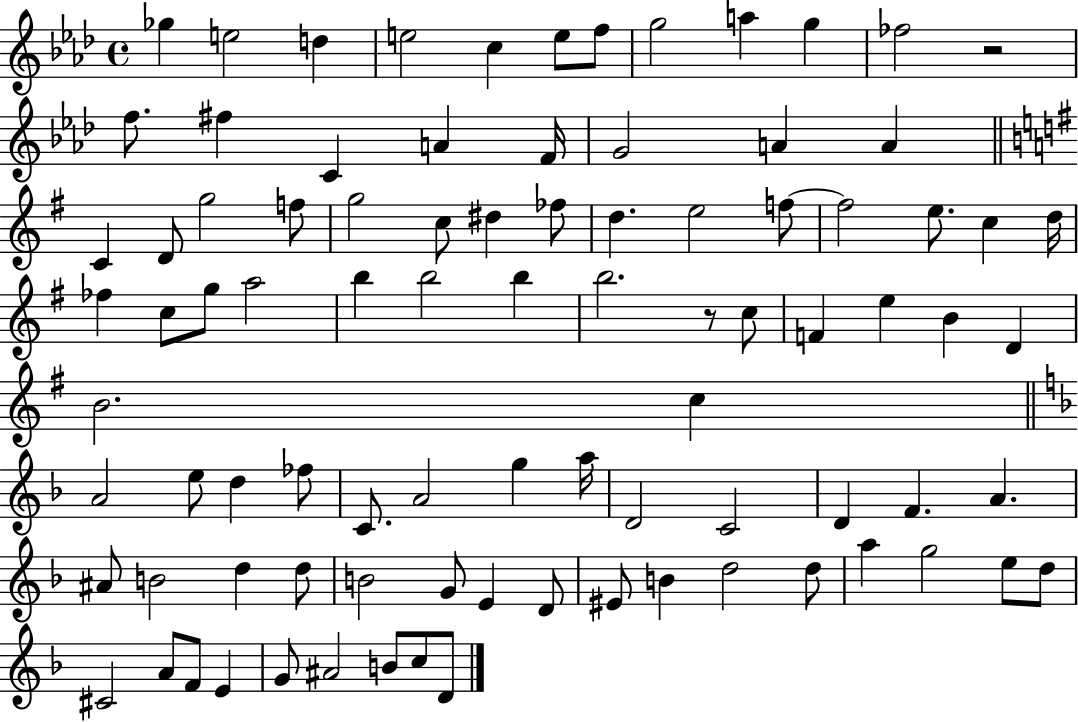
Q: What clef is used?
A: treble